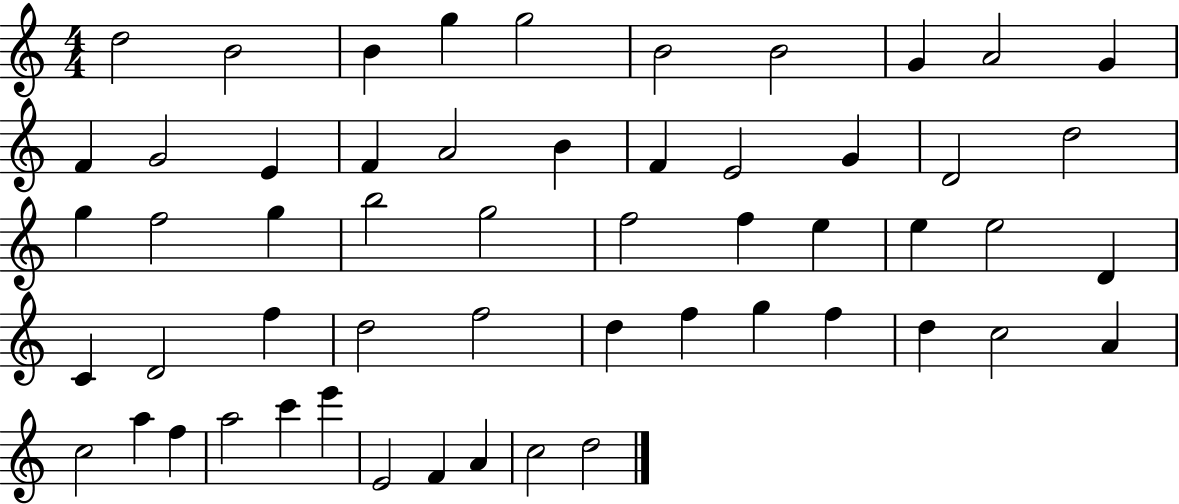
{
  \clef treble
  \numericTimeSignature
  \time 4/4
  \key c \major
  d''2 b'2 | b'4 g''4 g''2 | b'2 b'2 | g'4 a'2 g'4 | \break f'4 g'2 e'4 | f'4 a'2 b'4 | f'4 e'2 g'4 | d'2 d''2 | \break g''4 f''2 g''4 | b''2 g''2 | f''2 f''4 e''4 | e''4 e''2 d'4 | \break c'4 d'2 f''4 | d''2 f''2 | d''4 f''4 g''4 f''4 | d''4 c''2 a'4 | \break c''2 a''4 f''4 | a''2 c'''4 e'''4 | e'2 f'4 a'4 | c''2 d''2 | \break \bar "|."
}